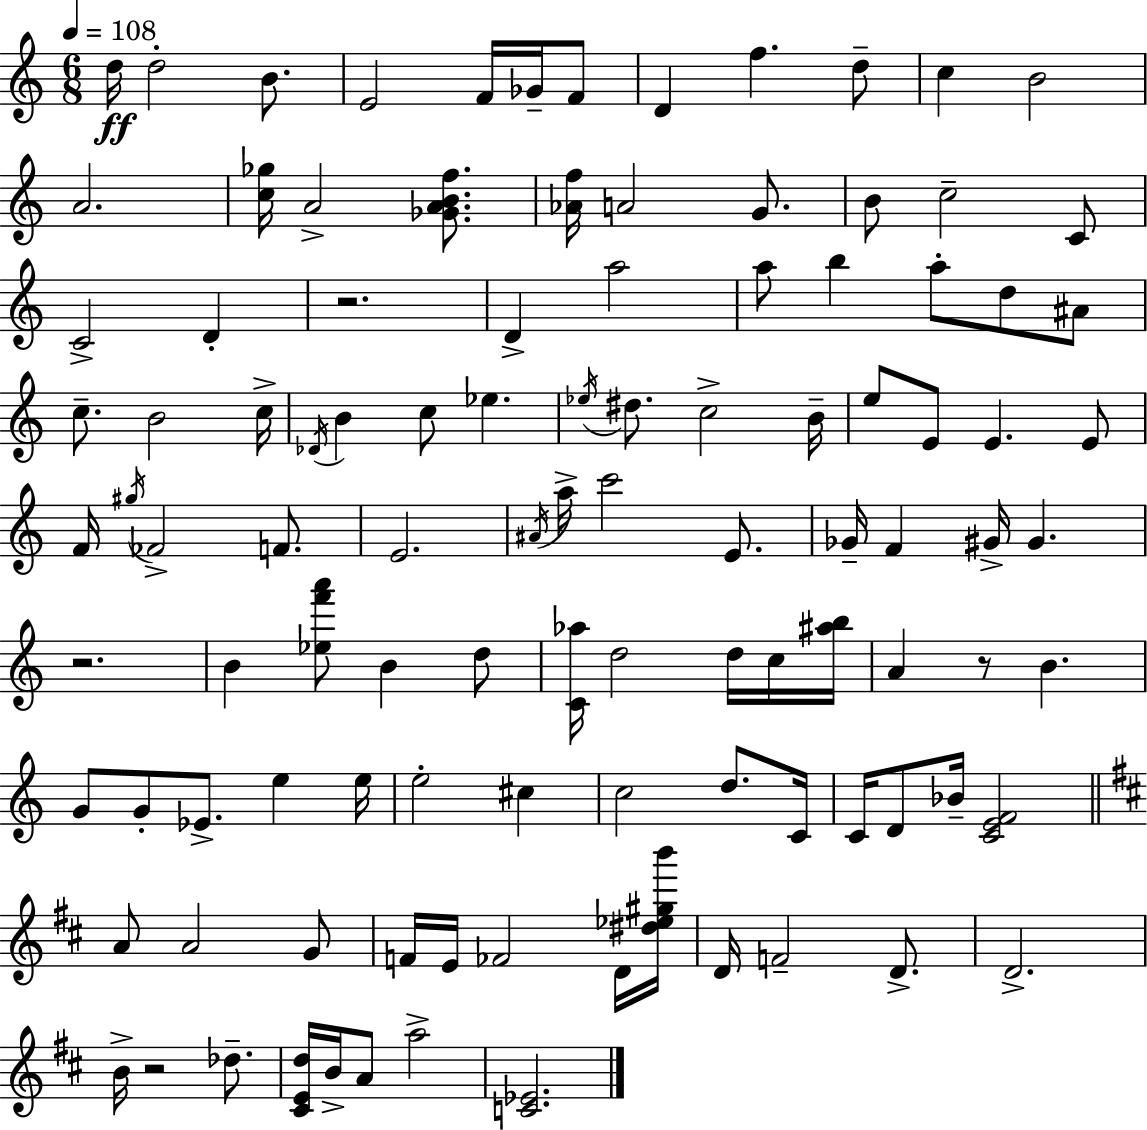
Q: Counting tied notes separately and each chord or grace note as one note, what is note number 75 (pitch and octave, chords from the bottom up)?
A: E5